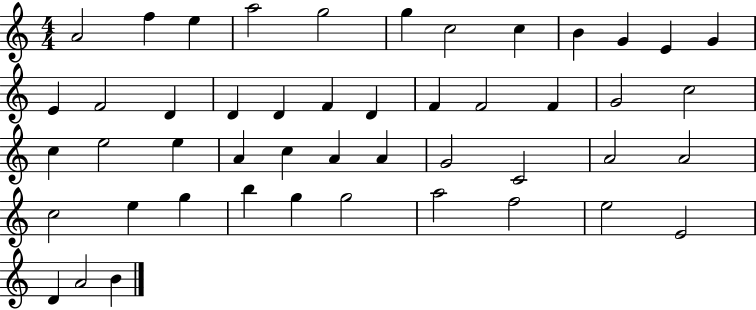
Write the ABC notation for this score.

X:1
T:
M:4/4
L:1/8
K:C
A4 f2 e2 | a4 g4 | g2 c4 c2 | B2 G2 E2 G2 |
E2 F4 D2 | D2 D2 F2 D2 | F2 F4 F2 | G4 c4 |
c2 e4 e2 | A2 c2 A2 A2 | G4 C4 | A4 A4 |
c4 e2 g2 | b2 g2 g4 | a4 f4 | e4 E4 |
D2 A4 B2 |]